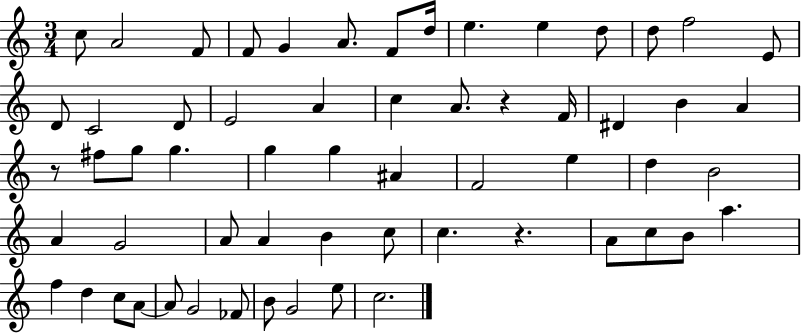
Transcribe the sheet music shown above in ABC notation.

X:1
T:
M:3/4
L:1/8
K:C
c A4 F | F G2 A3/2 F d/2 | e3 e2 d | d f4 E |
D C4 D | E4 A2 | c2 A3/2 z2 F/2 | ^D2 B2 A2 |
z ^f g g3 | g2 g2 ^A2 | F4 e2 | d2 B4 |
A2 G4 | A A2 B2 c | c3 z3 | A c B a3 |
f2 d2 c A- | A G4 _F | B G4 e | c6 |]